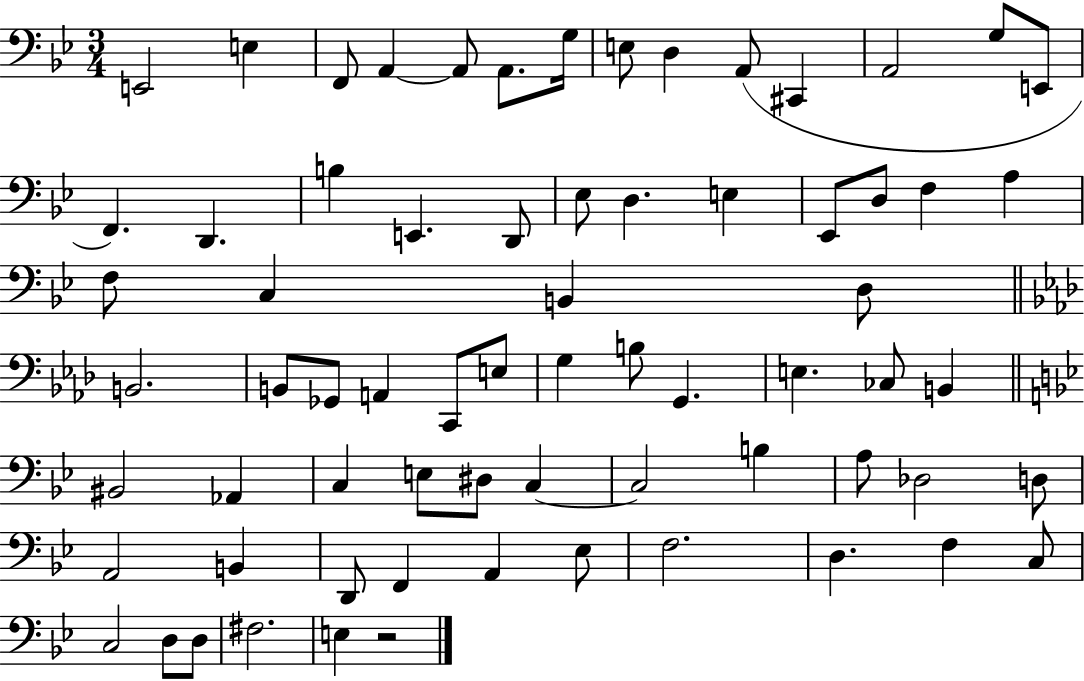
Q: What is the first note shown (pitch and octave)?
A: E2